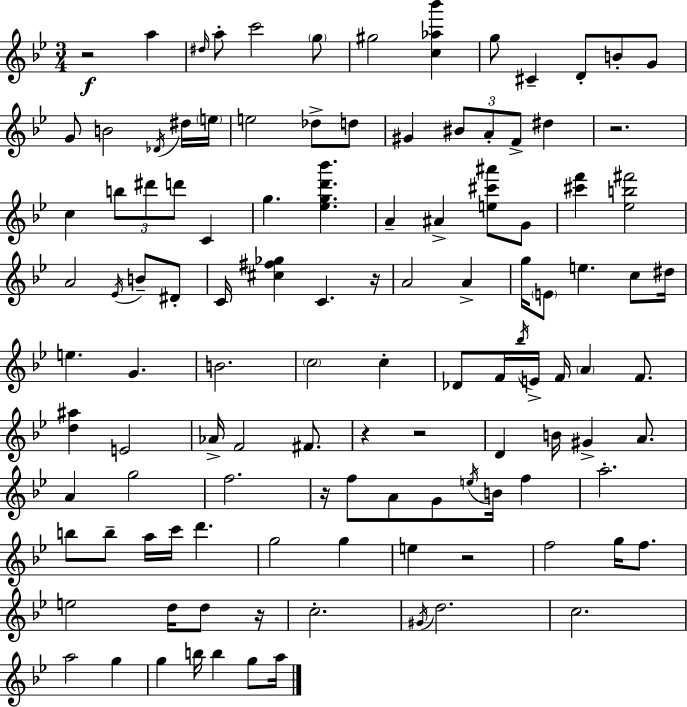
R/h A5/q {D#5/s} A5/e C6/h G5/e G#5/h [C5,Ab5,Bb6]/q G5/e C#4/q D4/e B4/e G4/e G4/e B4/h {Db4/s} D#5/s E5/s E5/h Db5/e D5/e G#4/q 3(B#4/e A4/e F4/e) D#5/q R/h. C5/q 3(B5/e D#6/e D6/e) C4/q G5/q. [Eb5,G5,D6,Bb6]/q. A4/q A#4/q [E5,C#6,A#6]/e G4/e [C#6,F6]/q [Eb5,B5,F#6]/h A4/h {Eb4/s} B4/e D#4/e C4/s [C#5,F#5,Gb5]/q C4/q. R/s A4/h A4/q G5/s E4/e E5/q. C5/e D#5/s E5/q. G4/q. B4/h. C5/h C5/q Db4/e F4/s {Bb5/s} E4/s F4/s A4/q F4/e. [D5,A#5]/q E4/h Ab4/s F4/h F#4/e. R/q R/h D4/q B4/s G#4/q A4/e. A4/q G5/h F5/h. R/s F5/e A4/e G4/e {E5/s} B4/s F5/q A5/h. B5/e B5/e A5/s C6/s D6/q. G5/h G5/q E5/q R/h F5/h G5/s F5/e. E5/h D5/s D5/e R/s C5/h. {G#4/s} D5/h. C5/h. A5/h G5/q G5/q B5/s B5/q G5/e A5/s